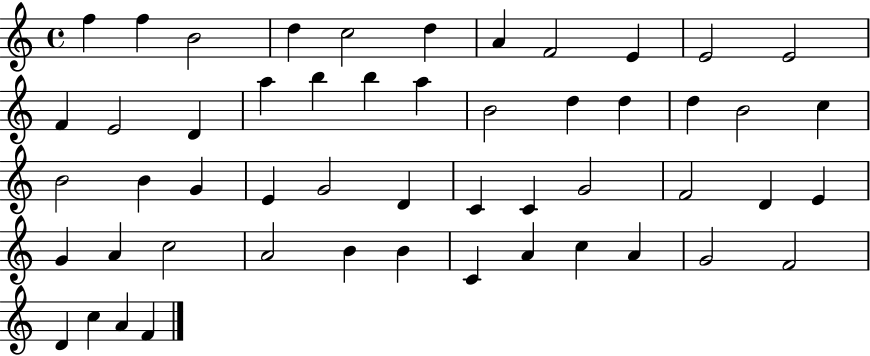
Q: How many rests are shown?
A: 0